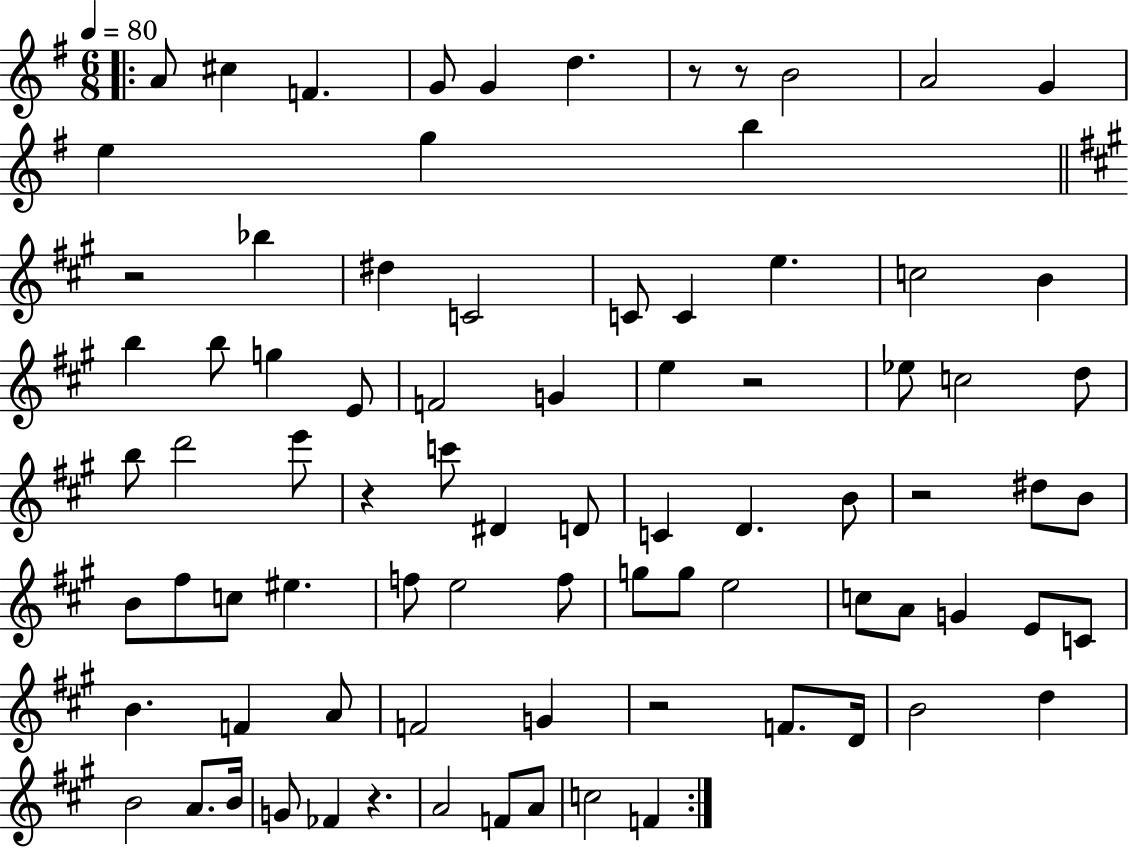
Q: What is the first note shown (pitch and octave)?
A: A4